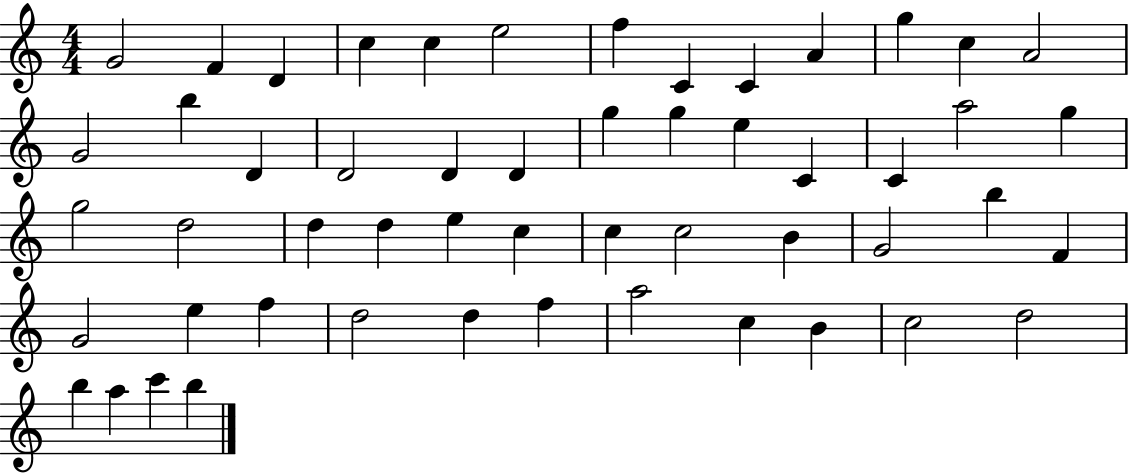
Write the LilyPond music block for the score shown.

{
  \clef treble
  \numericTimeSignature
  \time 4/4
  \key c \major
  g'2 f'4 d'4 | c''4 c''4 e''2 | f''4 c'4 c'4 a'4 | g''4 c''4 a'2 | \break g'2 b''4 d'4 | d'2 d'4 d'4 | g''4 g''4 e''4 c'4 | c'4 a''2 g''4 | \break g''2 d''2 | d''4 d''4 e''4 c''4 | c''4 c''2 b'4 | g'2 b''4 f'4 | \break g'2 e''4 f''4 | d''2 d''4 f''4 | a''2 c''4 b'4 | c''2 d''2 | \break b''4 a''4 c'''4 b''4 | \bar "|."
}